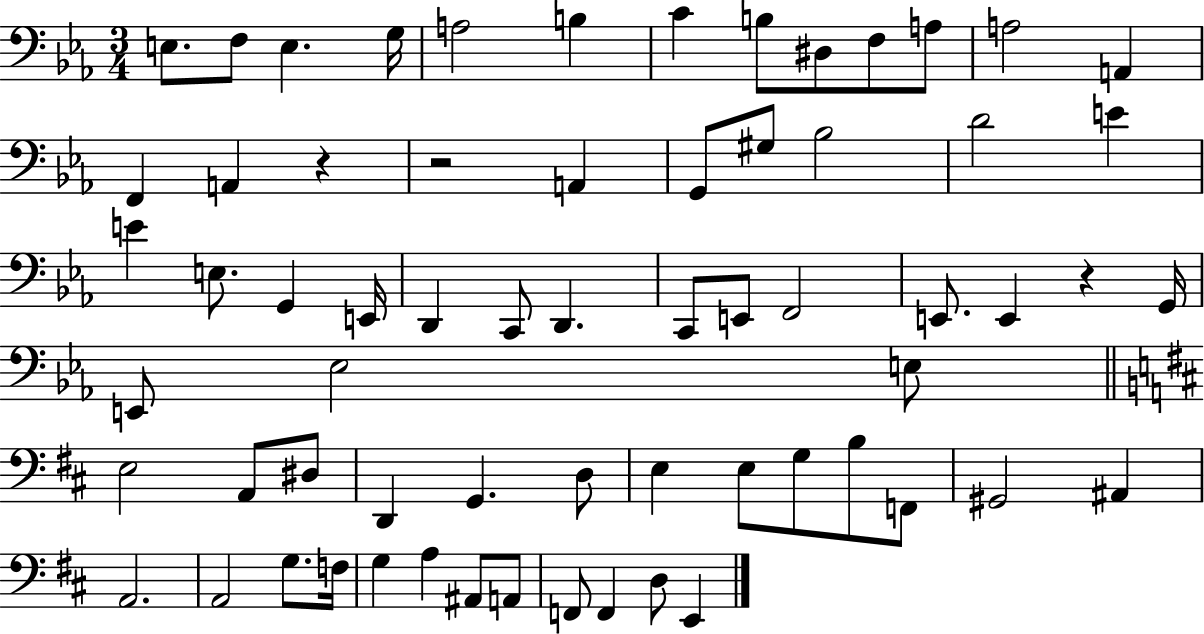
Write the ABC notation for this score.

X:1
T:
M:3/4
L:1/8
K:Eb clef=bass
=E,3/2 F, =E,3 G,/2 | =A,4 =B,2 | C2 =B, ^D, F, =A, | =A,4 =A,,2 |
F,,2 =A,,2 z2 | z4 =A,,2 | G,, ^G, B,4 | D4 =E2 |
=E2 =E,3/2 G,,2 =E,,/2 | D,,2 C,, D,,3 | C,, =E,, F,,4 | =E,,3/2 =E,,2 z2 G,,/2 |
=E,, _E,4 =E, ||
K:D clef=bass
E,4 A,, ^D, | D,,2 G,,3 D, | E,2 E, G, B, =F,, | ^G,,4 ^A,,2 |
A,,6 | A,,4 G,3/2 =F,/2 | G,2 A,2 ^A,, =A,, | =F,, =F,,2 D, E,,2 |]